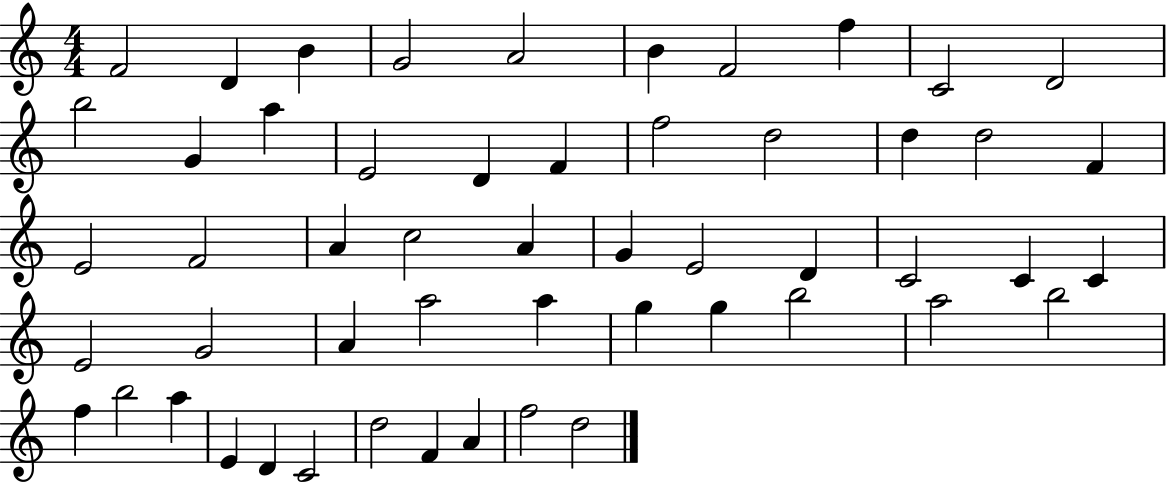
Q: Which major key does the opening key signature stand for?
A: C major